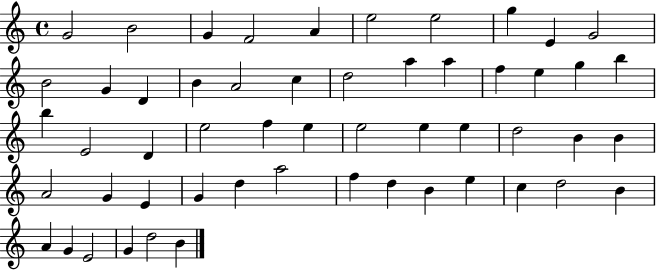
G4/h B4/h G4/q F4/h A4/q E5/h E5/h G5/q E4/q G4/h B4/h G4/q D4/q B4/q A4/h C5/q D5/h A5/q A5/q F5/q E5/q G5/q B5/q B5/q E4/h D4/q E5/h F5/q E5/q E5/h E5/q E5/q D5/h B4/q B4/q A4/h G4/q E4/q G4/q D5/q A5/h F5/q D5/q B4/q E5/q C5/q D5/h B4/q A4/q G4/q E4/h G4/q D5/h B4/q